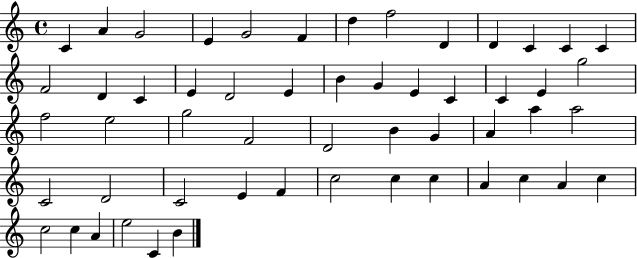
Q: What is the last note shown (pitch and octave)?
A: B4